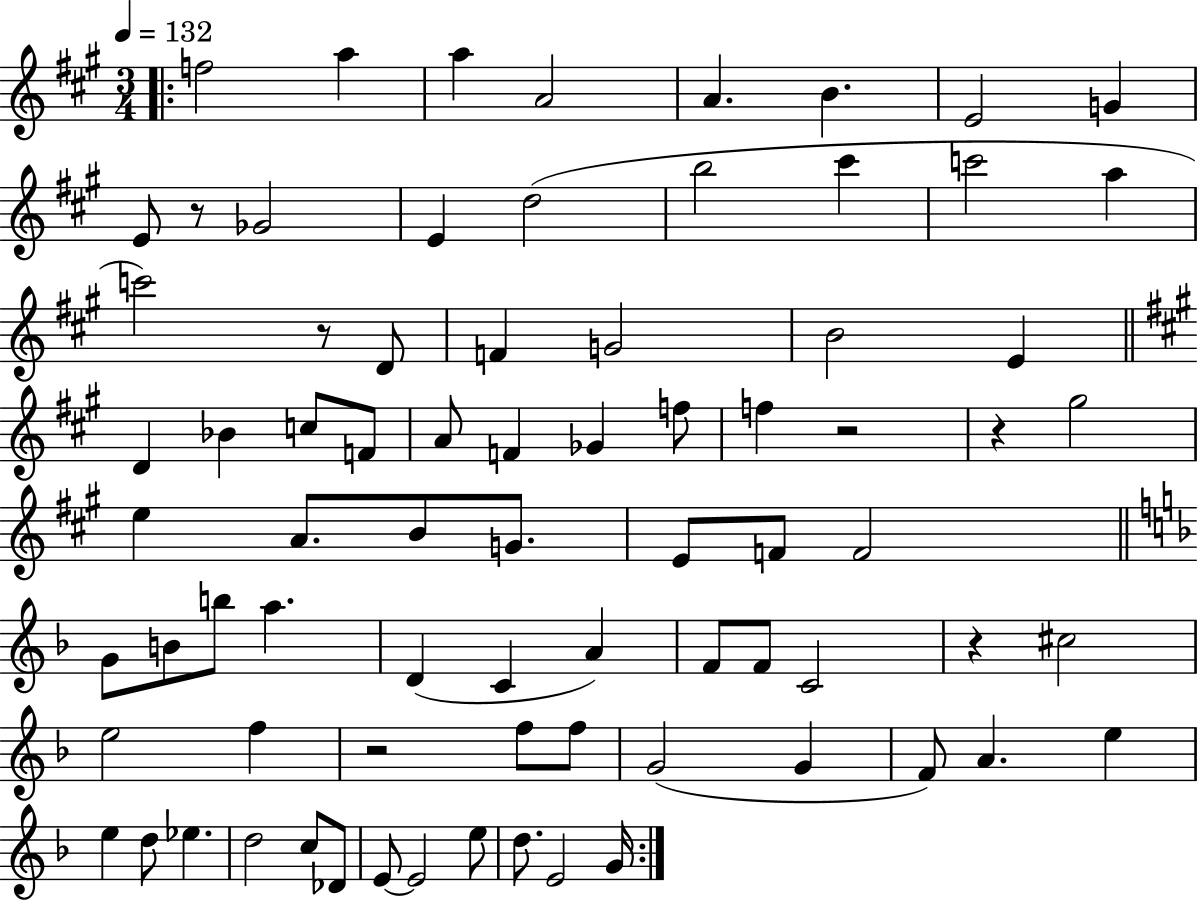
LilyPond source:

{
  \clef treble
  \numericTimeSignature
  \time 3/4
  \key a \major
  \tempo 4 = 132
  \repeat volta 2 { \bar ".|:" f''2 a''4 | a''4 a'2 | a'4. b'4. | e'2 g'4 | \break e'8 r8 ges'2 | e'4 d''2( | b''2 cis'''4 | c'''2 a''4 | \break c'''2) r8 d'8 | f'4 g'2 | b'2 e'4 | \bar "||" \break \key a \major d'4 bes'4 c''8 f'8 | a'8 f'4 ges'4 f''8 | f''4 r2 | r4 gis''2 | \break e''4 a'8. b'8 g'8. | e'8 f'8 f'2 | \bar "||" \break \key d \minor g'8 b'8 b''8 a''4. | d'4( c'4 a'4) | f'8 f'8 c'2 | r4 cis''2 | \break e''2 f''4 | r2 f''8 f''8 | g'2( g'4 | f'8) a'4. e''4 | \break e''4 d''8 ees''4. | d''2 c''8 des'8 | e'8~ e'2 e''8 | d''8. e'2 g'16 | \break }
}